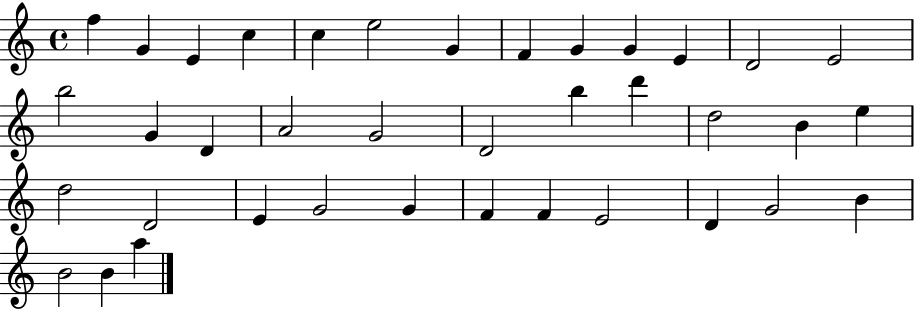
F5/q G4/q E4/q C5/q C5/q E5/h G4/q F4/q G4/q G4/q E4/q D4/h E4/h B5/h G4/q D4/q A4/h G4/h D4/h B5/q D6/q D5/h B4/q E5/q D5/h D4/h E4/q G4/h G4/q F4/q F4/q E4/h D4/q G4/h B4/q B4/h B4/q A5/q